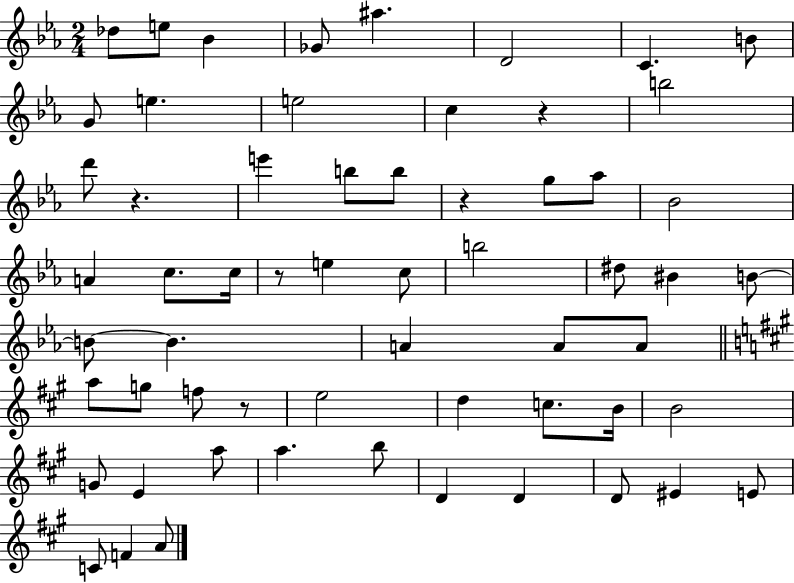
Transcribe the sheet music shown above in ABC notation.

X:1
T:
M:2/4
L:1/8
K:Eb
_d =e B2 | _G ^a3 | D4 | C3 =B |
G =e3 | =e4 | c2 z2 | =b4 |
d' z3 | =e'2 =b =b | z2 g a | B4 |
=A2 c3/2 c/2 | z =e2 c | =b4 | ^d ^B2 =B- |
=B- =B3 | =A2 =A =A ||
K:A
a =g =f z | e4 | d2 =c3/2 B/2 | B4 |
=G E2 a | a3 b | D2 D2 | D ^E2 =E |
=C =F2 A |]